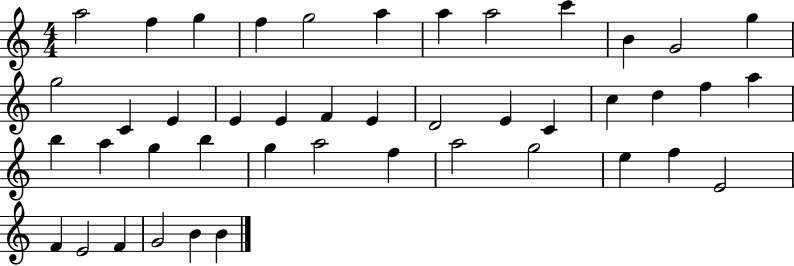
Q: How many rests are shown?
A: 0